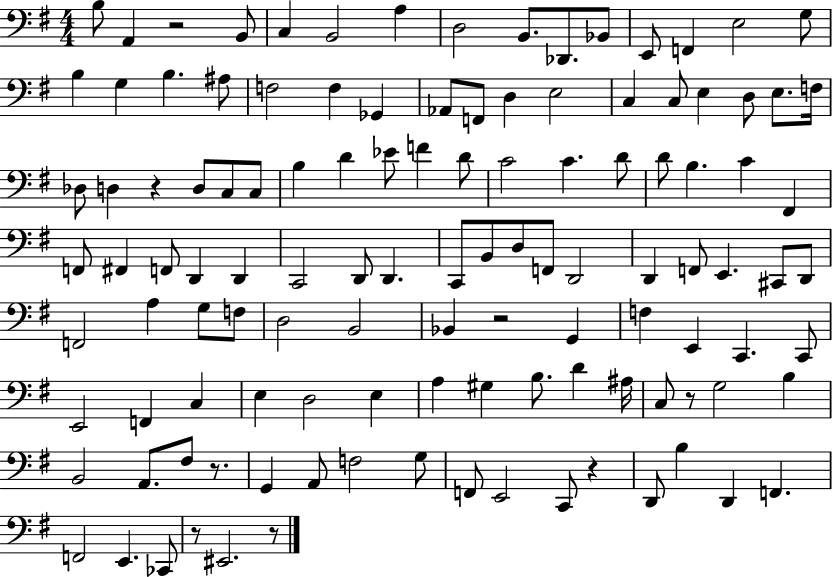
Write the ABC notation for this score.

X:1
T:
M:4/4
L:1/8
K:G clef=bass
B, A,,2 z4 B,, | C,2 B,,4 A,2 | D,4 B,,3/2 _D,,3/2 _B,, | E,, =F,,2 E,4 G, |
B,2 G,2 B,3 ^A, | =F,4 =F,2 _G,,2 | _A,, =F,, D,2 E,4 | C,2 C, E,2 D, E,3/2 =F,/2 |
_D, =D,2 z2 =D, C, C, | B,2 D2 _E =F2 D | C4 C3 D | D B,3 C2 F,,2 |
=F,, ^F,,2 =F,, D,,2 D,,2 | C,,4 D,, D,,3 | C,, B,, D, =F,, D,,4 | D,,2 =F,, E,,3 ^C,, D,, |
=F,,4 A,2 G, =F, | D,4 B,,4 | _B,,2 z4 G,,2 | =F,2 E,,2 C,,3 C,, |
E,,4 =F,,2 C,2 | E,2 D,4 E,2 | A,2 ^G,2 B,3/2 D2 ^A,/2 | C, z G,4 B,2 |
B,,4 A,,3/2 F, z3/2 | G,,2 A,, =F,4 G, | =F,, E,,4 C,, z2 | D,, B,2 D,,2 =F,,3 |
=F,,4 E,,3 _C,, | z ^E,,6 z |]